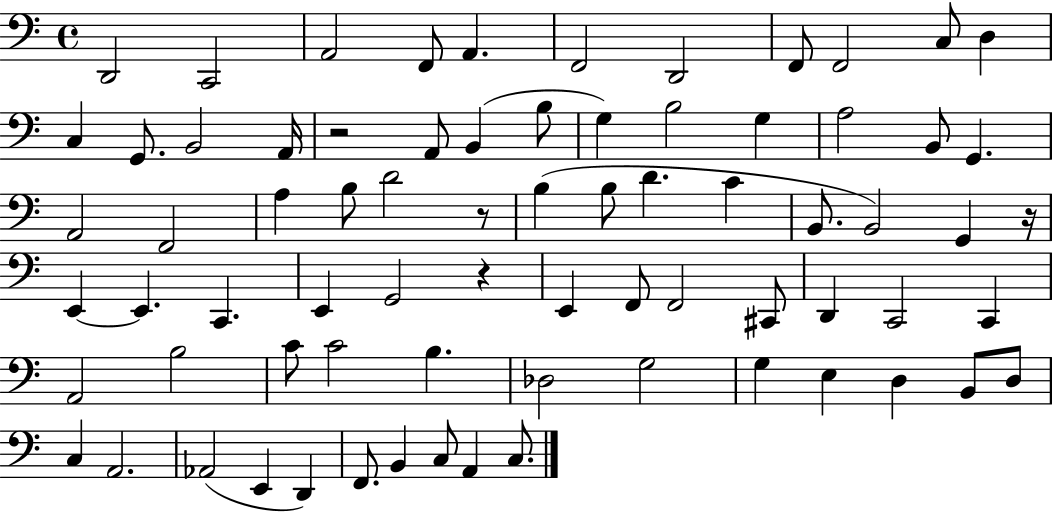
{
  \clef bass
  \time 4/4
  \defaultTimeSignature
  \key c \major
  d,2 c,2 | a,2 f,8 a,4. | f,2 d,2 | f,8 f,2 c8 d4 | \break c4 g,8. b,2 a,16 | r2 a,8 b,4( b8 | g4) b2 g4 | a2 b,8 g,4. | \break a,2 f,2 | a4 b8 d'2 r8 | b4( b8 d'4. c'4 | b,8. b,2) g,4 r16 | \break e,4~ e,4. c,4. | e,4 g,2 r4 | e,4 f,8 f,2 cis,8 | d,4 c,2 c,4 | \break a,2 b2 | c'8 c'2 b4. | des2 g2 | g4 e4 d4 b,8 d8 | \break c4 a,2. | aes,2( e,4 d,4) | f,8. b,4 c8 a,4 c8. | \bar "|."
}